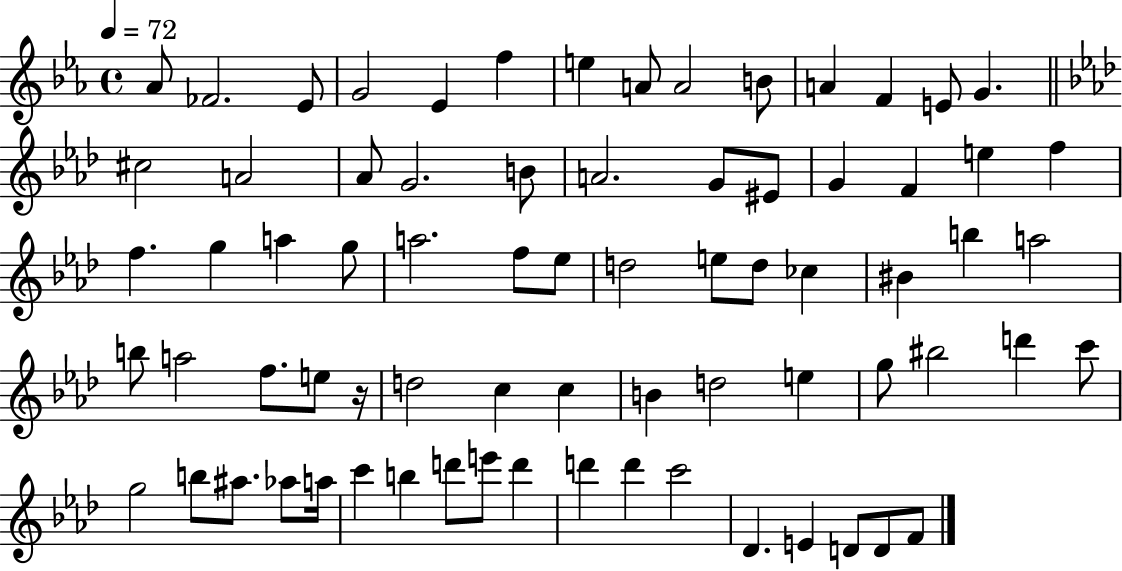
Ab4/e Fb4/h. Eb4/e G4/h Eb4/q F5/q E5/q A4/e A4/h B4/e A4/q F4/q E4/e G4/q. C#5/h A4/h Ab4/e G4/h. B4/e A4/h. G4/e E#4/e G4/q F4/q E5/q F5/q F5/q. G5/q A5/q G5/e A5/h. F5/e Eb5/e D5/h E5/e D5/e Cb5/q B#4/q B5/q A5/h B5/e A5/h F5/e. E5/e R/s D5/h C5/q C5/q B4/q D5/h E5/q G5/e B#5/h D6/q C6/e G5/h B5/e A#5/e. Ab5/e A5/s C6/q B5/q D6/e E6/e D6/q D6/q D6/q C6/h Db4/q. E4/q D4/e D4/e F4/e